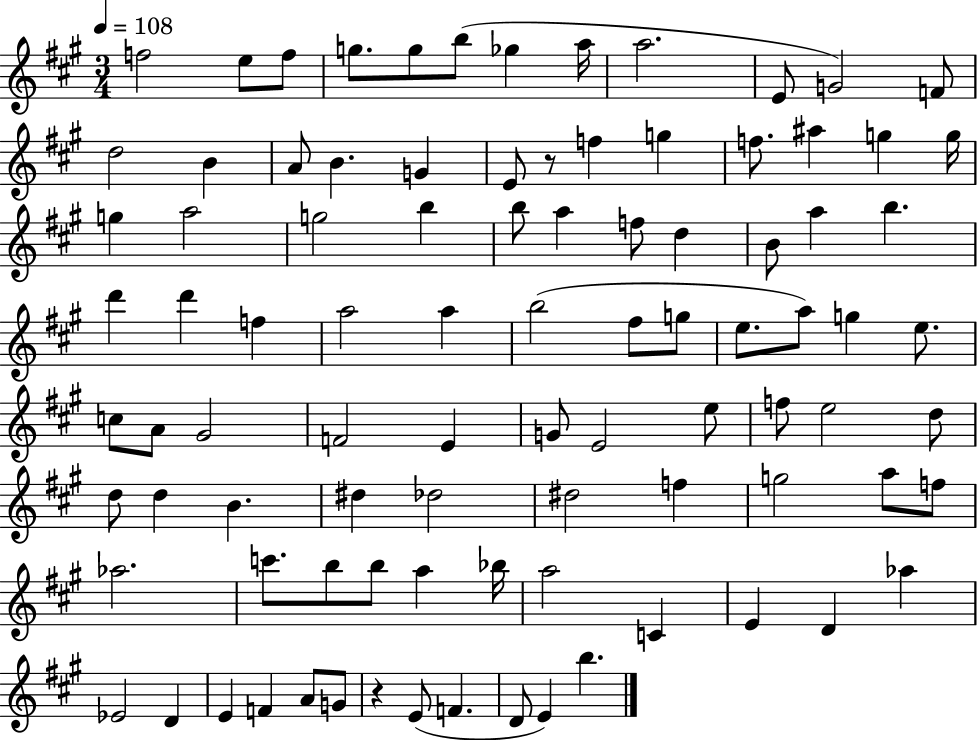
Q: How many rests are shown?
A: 2